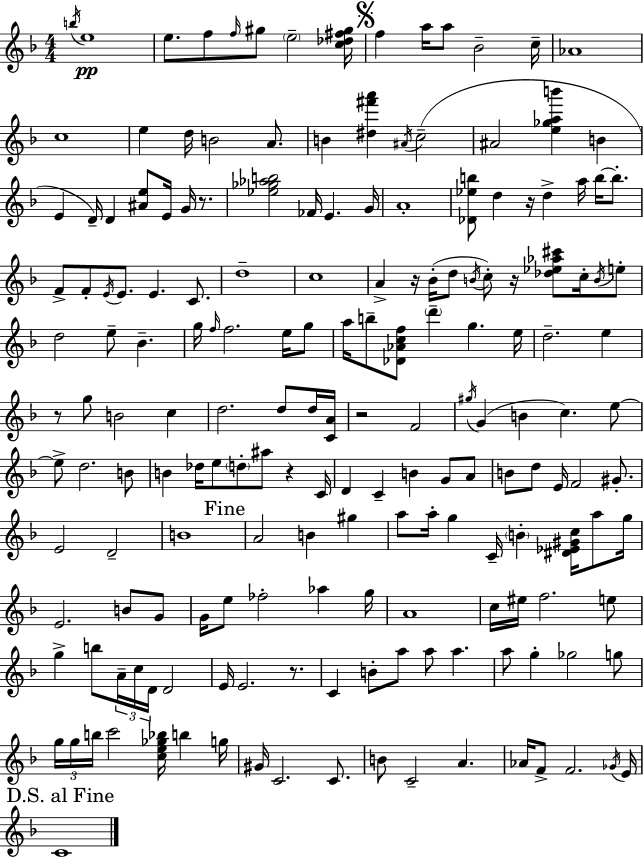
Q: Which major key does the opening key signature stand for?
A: F major